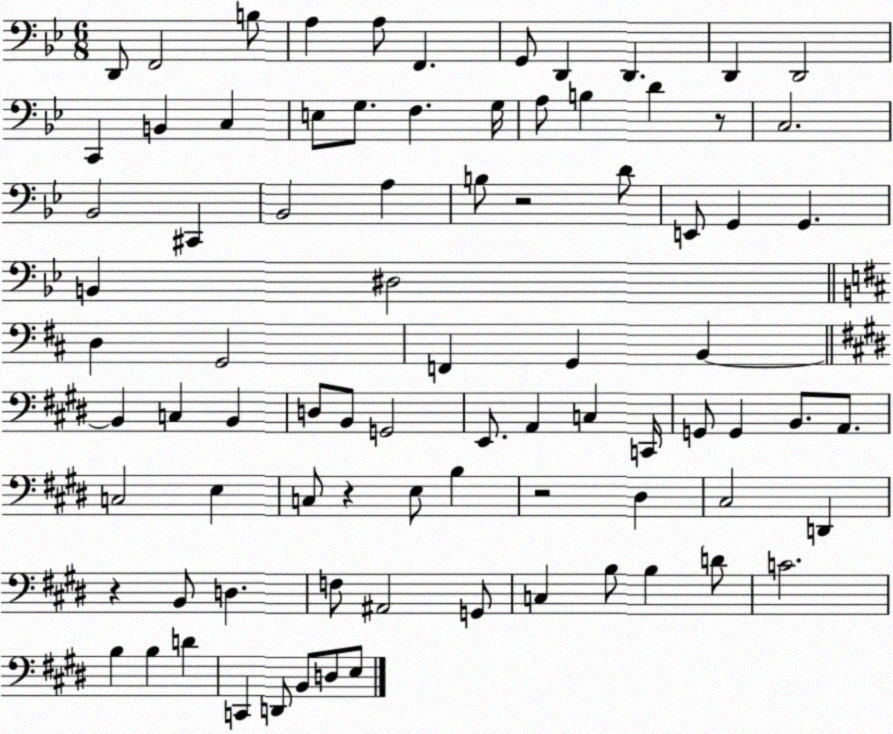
X:1
T:
M:6/8
L:1/8
K:Bb clef=bass
D,, F,,4 =B, | A,2 A, F,,3 | G,, D,,2 D,,3 | D,,2 D,,4 |
C,,2 =B,,2 C,2 | =E, G,3/2 F,3 G,/2 | A, =B,2 D2 z | C,6 |
B,,4 ^C,,2 | B,,4 A,2 | =B, z4 D | =E,, G,,2 G,,3 |
=B,,2 ^D,4 ||
K:Bm clef=bass
D,2 G,,4 | =F,,2 G,,2 B,,2- ||
K:E clef=bass
B,,2 =C,2 B,,2 | =D, B,, =G,,4 | E,,3/2 A,,2 =C,2 =C,,/2 | =G,, =G,,2 B,,3/2 A,,3/2 |
=C,4 E,2 | =C, z2 E, B,2 | z4 D,2 | C,4 =D,,2 |
z2 B,, =D,3 | =F, ^A,,4 =G,, | =C,2 B, B,2 =D | =C6 |
B,2 B,2 =D2 | =C,,2 =D,, B,, =D, E, |]